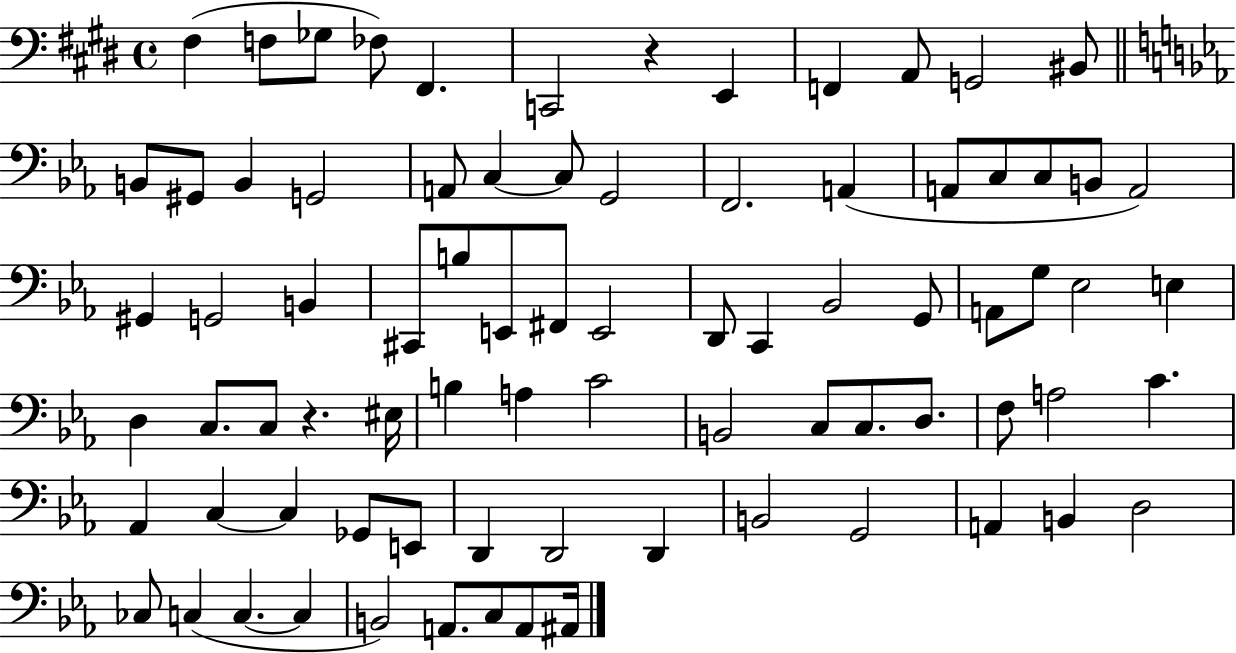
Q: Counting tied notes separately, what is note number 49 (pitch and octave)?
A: C4